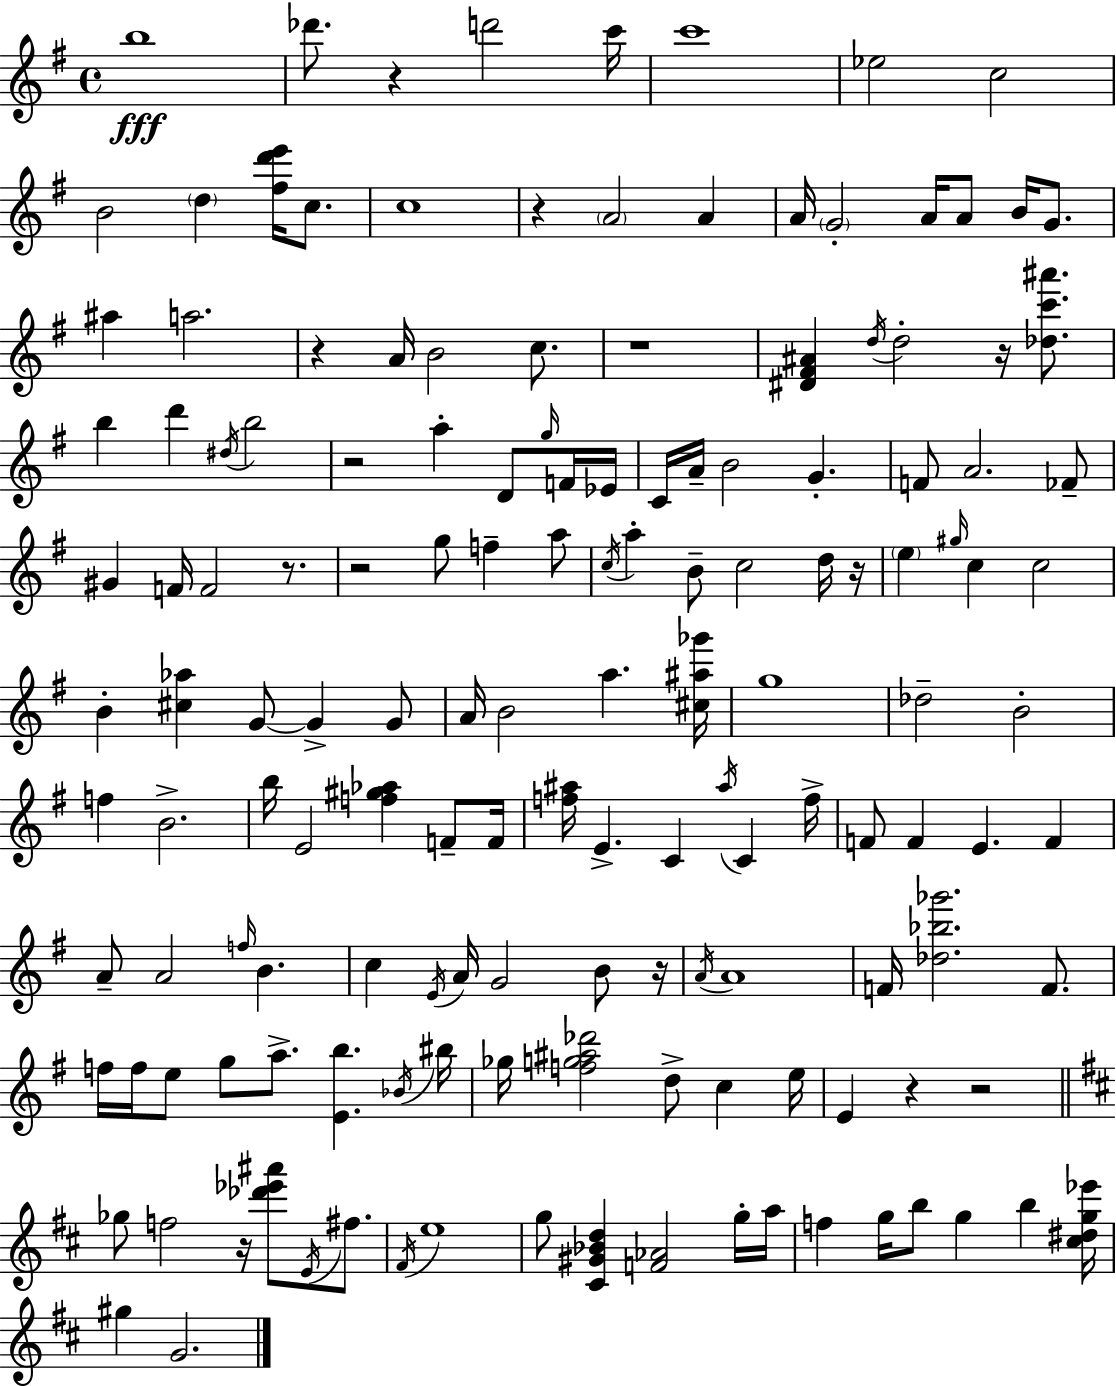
{
  \clef treble
  \time 4/4
  \defaultTimeSignature
  \key g \major
  b''1\fff | des'''8. r4 d'''2 c'''16 | c'''1 | ees''2 c''2 | \break b'2 \parenthesize d''4 <fis'' d''' e'''>16 c''8. | c''1 | r4 \parenthesize a'2 a'4 | a'16 \parenthesize g'2-. a'16 a'8 b'16 g'8. | \break ais''4 a''2. | r4 a'16 b'2 c''8. | r1 | <dis' fis' ais'>4 \acciaccatura { d''16 } d''2-. r16 <des'' c''' ais'''>8. | \break b''4 d'''4 \acciaccatura { dis''16 } b''2 | r2 a''4-. d'8 \grace { g''16 } f'16 ees'16 | c'16 a'16-- b'2 g'4.-. | f'8 a'2. fes'8-- | \break gis'4 f'16 f'2 r8. | r2 g''8 f''4-- a''8 | \acciaccatura { c''16 } a''4-. b'8-- c''2 d''16 r16 | \parenthesize e''4 \grace { gis''16 } c''4 c''2 | \break b'4-. <cis'' aes''>4 g'8~ g'4-> g'8 | a'16 b'2 a''4. <cis'' ais'' ges'''>16 | g''1 | des''2-- b'2-. | \break f''4 b'2.-> | b''16 e'2 <f'' gis'' aes''>4 f'8-- f'16 | <f'' ais''>16 e'4.-> c'4 \acciaccatura { ais''16 } c'4 f''16-> | f'8 f'4 e'4. f'4 | \break a'8-- a'2 \grace { f''16 } b'4. | c''4 \acciaccatura { e'16 } a'16 g'2 b'8 r16 | \acciaccatura { a'16 } a'1 | f'16 <des'' bes'' ges'''>2. f'8. | \break f''16 f''16 e''8 g''8 a''8.-> <e' b''>4. \acciaccatura { bes'16 } bis''16 | ges''16 <f'' g'' ais'' des'''>2 d''8-> c''4 e''16 | e'4 r4 r2 | \bar "||" \break \key d \major ges''8 f''2 r16 <des''' ees''' ais'''>8 \acciaccatura { e'16 } fis''8. | \acciaccatura { fis'16 } e''1 | g''8 <cis' gis' bes' d''>4 <f' aes'>2 g''16-. a''16 | f''4 g''16 b''8 g''4 b''4 <cis'' dis'' g'' ees'''>16 | \break gis''4 g'2. | \bar "|."
}